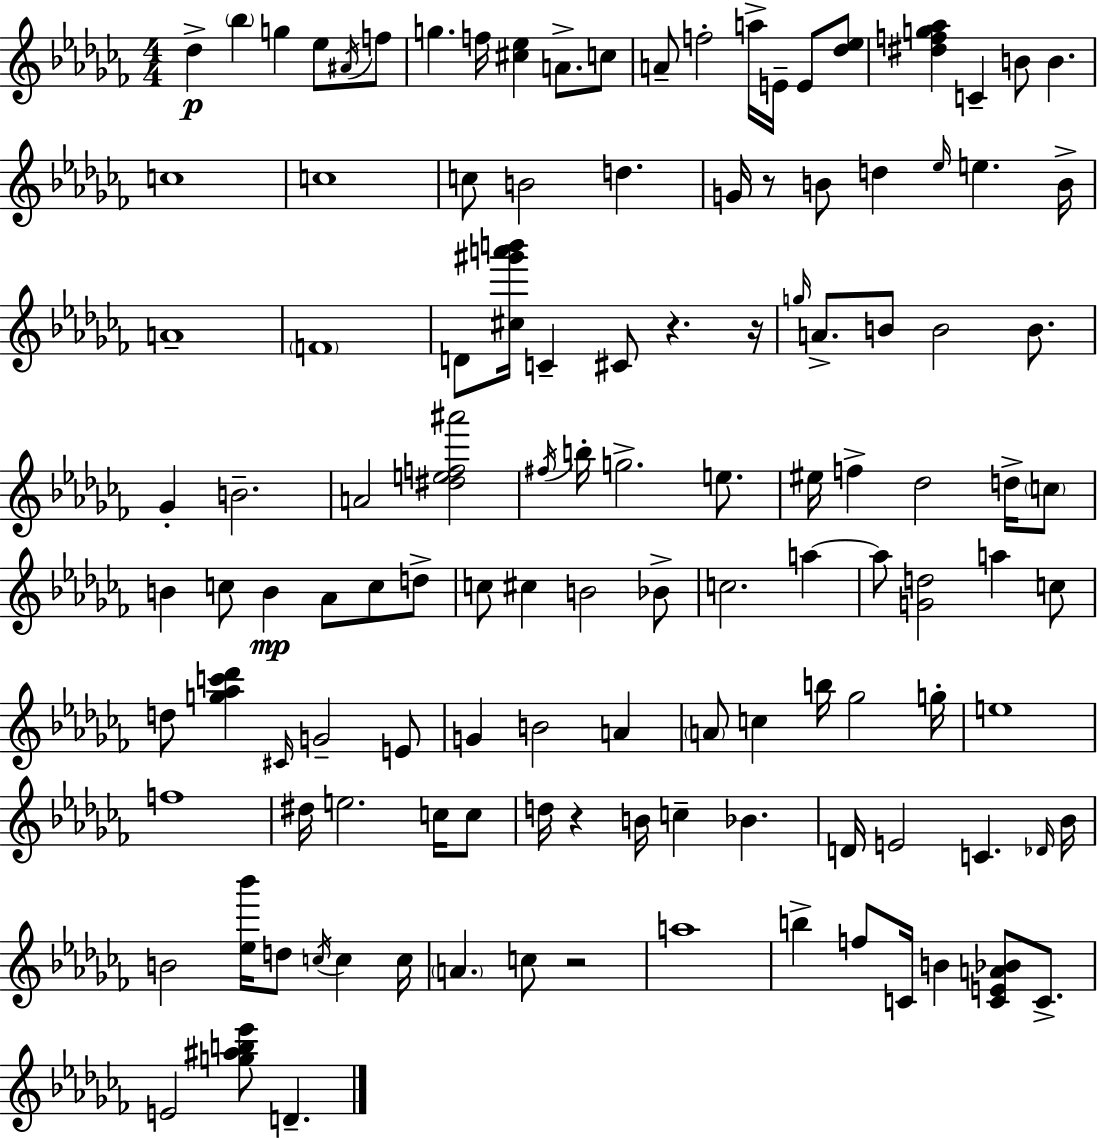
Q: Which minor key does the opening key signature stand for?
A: Ab minor